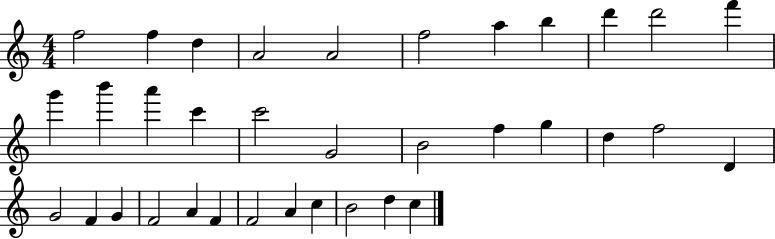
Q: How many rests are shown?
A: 0